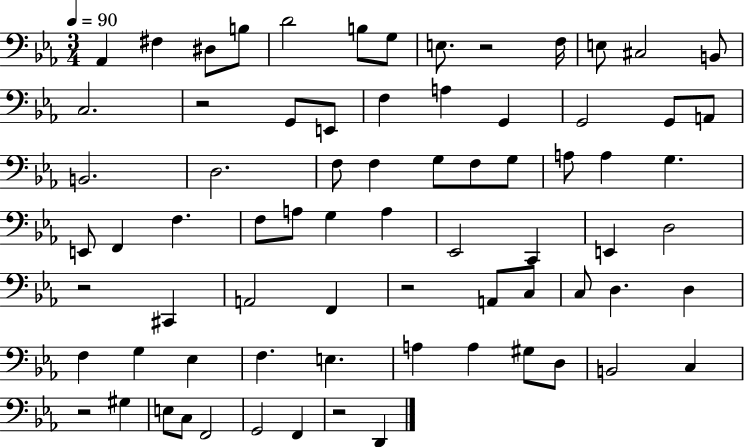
Ab2/q F#3/q D#3/e B3/e D4/h B3/e G3/e E3/e. R/h F3/s E3/e C#3/h B2/e C3/h. R/h G2/e E2/e F3/q A3/q G2/q G2/h G2/e A2/e B2/h. D3/h. F3/e F3/q G3/e F3/e G3/e A3/e A3/q G3/q. E2/e F2/q F3/q. F3/e A3/e G3/q A3/q Eb2/h C2/q E2/q D3/h R/h C#2/q A2/h F2/q R/h A2/e C3/e C3/e D3/q. D3/q F3/q G3/q Eb3/q F3/q. E3/q. A3/q A3/q G#3/e D3/e B2/h C3/q R/h G#3/q E3/e C3/e F2/h G2/h F2/q R/h D2/q